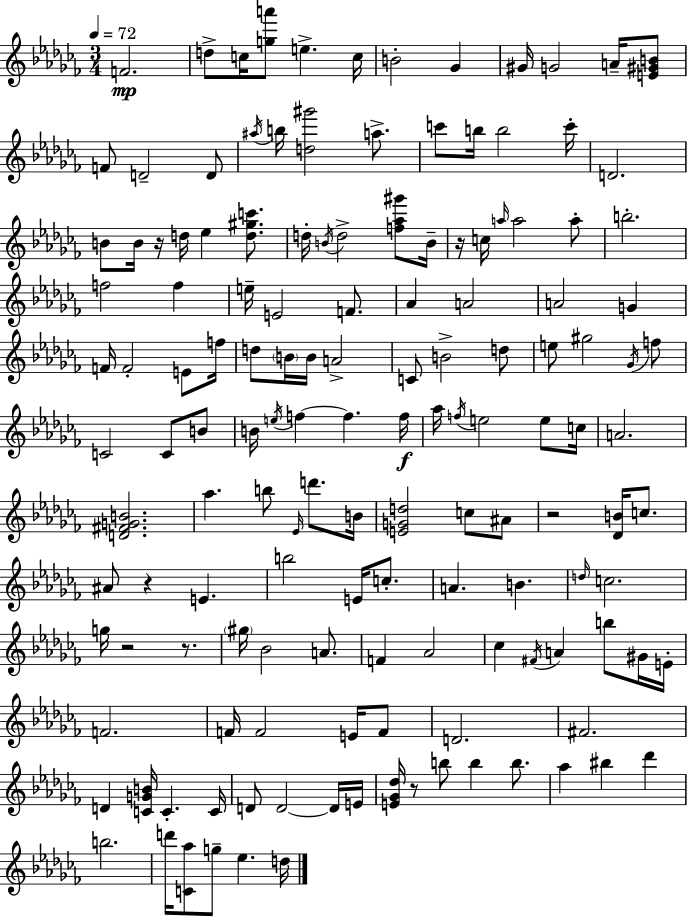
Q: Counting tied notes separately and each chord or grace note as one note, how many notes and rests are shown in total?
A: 144